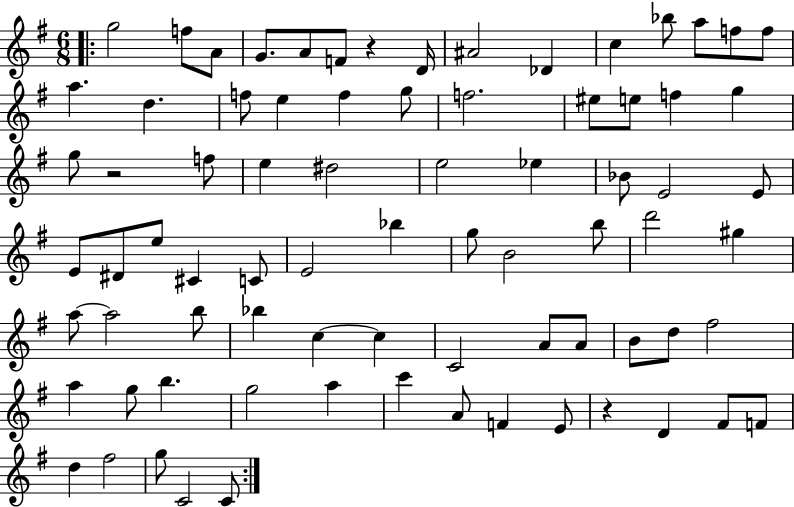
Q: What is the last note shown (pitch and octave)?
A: C4